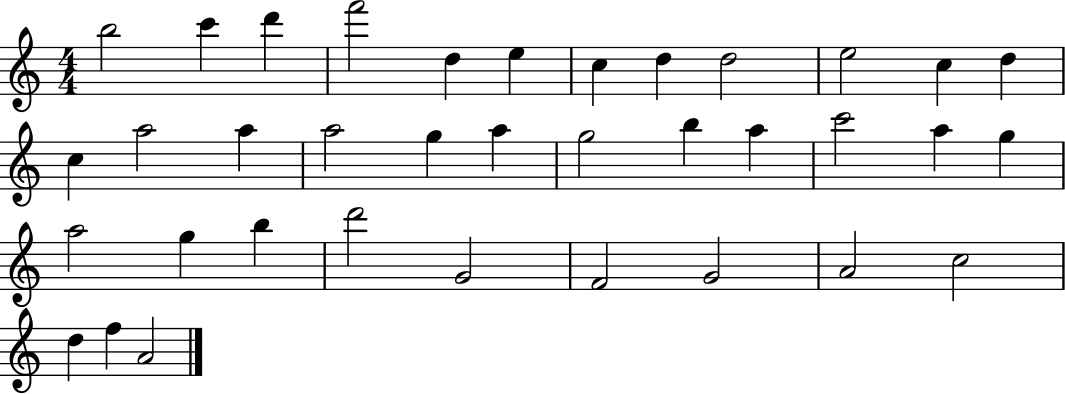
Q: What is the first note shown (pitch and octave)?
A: B5